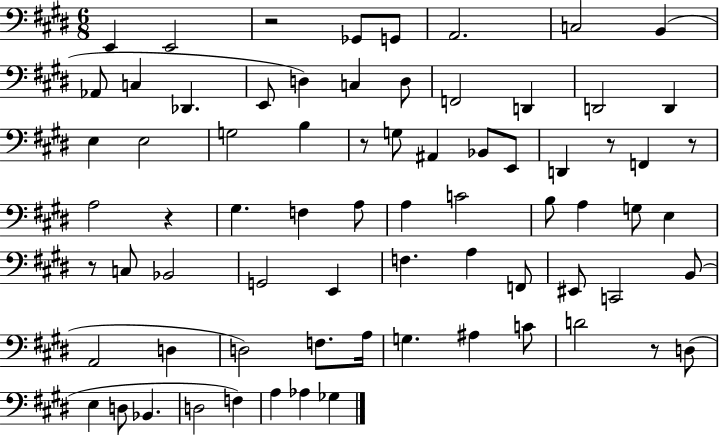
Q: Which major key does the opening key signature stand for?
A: E major